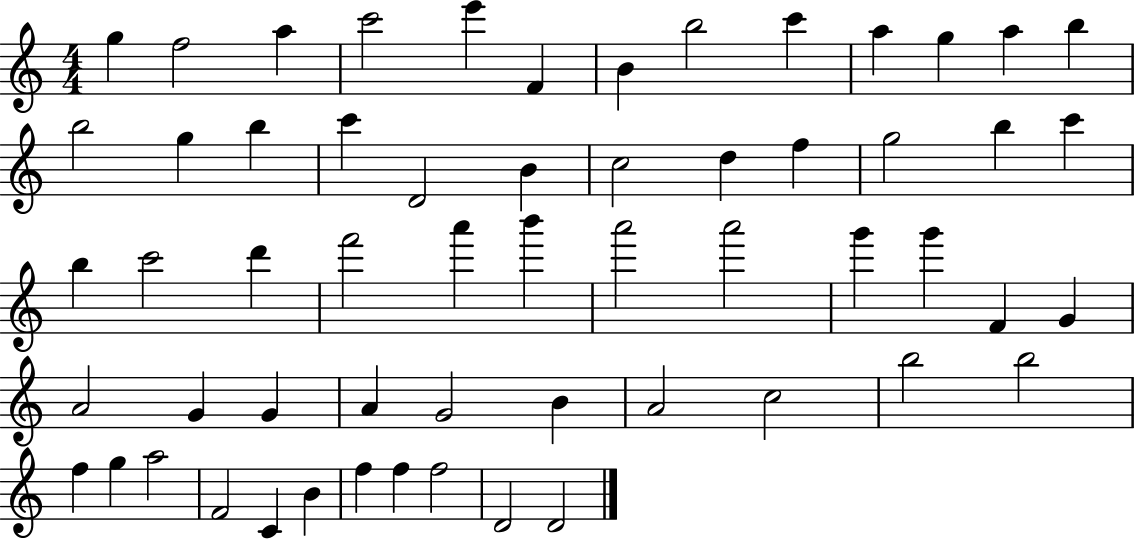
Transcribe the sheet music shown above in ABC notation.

X:1
T:
M:4/4
L:1/8
K:C
g2 f4 a2 | c'4 e'2 F2 | B2 b4 c'2 | a2 g2 a2 b2 |
b4 g2 b2 | c'2 D4 B2 | c4 d2 f2 | g4 b2 c'2 |
b2 c'4 d'2 | f'4 a'2 b'2 | a'4 a'4 | g'2 g'2 F2 G2 |
A4 G2 G2 | A2 G4 B2 | A4 c4 | b4 b4 |
f2 g2 a4 | F4 C2 B2 | f2 f2 f4 | D4 D4 |]